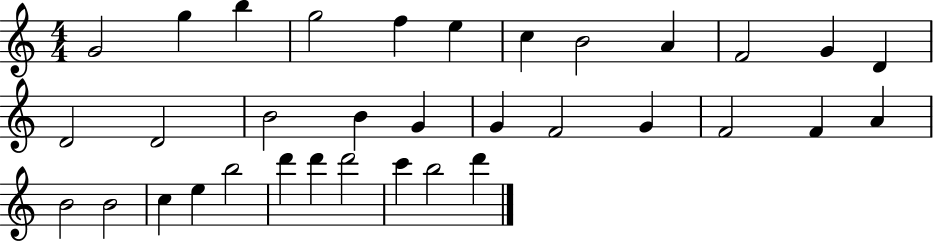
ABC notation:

X:1
T:
M:4/4
L:1/8
K:C
G4 g2 b2 | g4 f2 e2 | c2 B4 A2 | F4 G2 D2 |
D4 D4 | B4 B2 G2 | G2 F4 G2 | F4 F2 A2 |
B4 B4 | c2 e2 b4 | d'2 d'2 d'4 | c'2 b4 d'2 |]